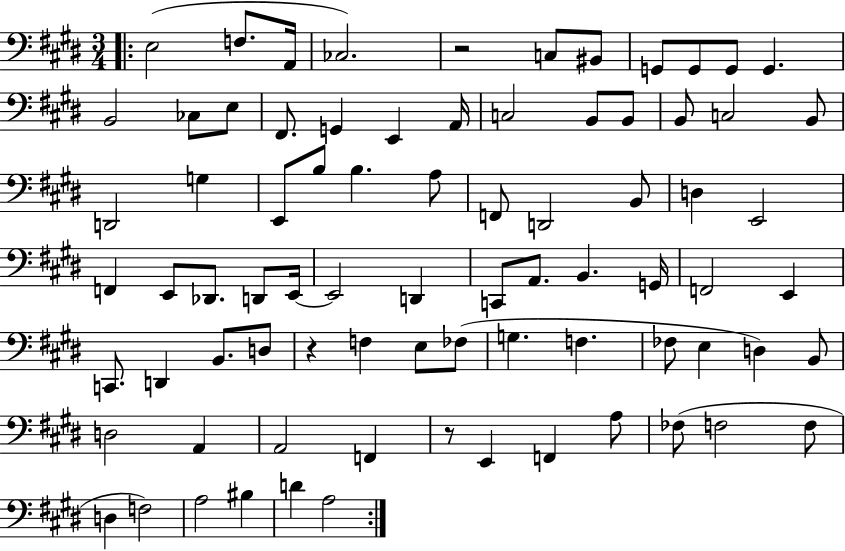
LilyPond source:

{
  \clef bass
  \numericTimeSignature
  \time 3/4
  \key e \major
  \repeat volta 2 { \bar ".|:" e2( f8. a,16 | ces2.) | r2 c8 bis,8 | g,8 g,8 g,8 g,4. | \break b,2 ces8 e8 | fis,8. g,4 e,4 a,16 | c2 b,8 b,8 | b,8 c2 b,8 | \break d,2 g4 | e,8 b8 b4. a8 | f,8 d,2 b,8 | d4 e,2 | \break f,4 e,8 des,8. d,8 e,16~ | e,2 d,4 | c,8 a,8. b,4. g,16 | f,2 e,4 | \break c,8. d,4 b,8. d8 | r4 f4 e8 fes8( | g4. f4. | fes8 e4 d4) b,8 | \break d2 a,4 | a,2 f,4 | r8 e,4 f,4 a8 | fes8( f2 f8 | \break d4 f2) | a2 bis4 | d'4 a2 | }
}